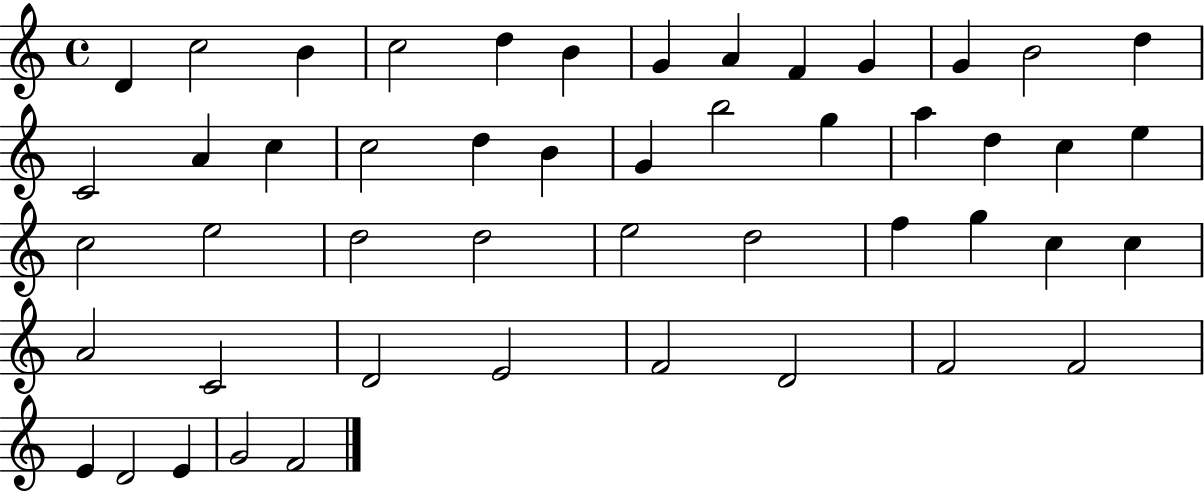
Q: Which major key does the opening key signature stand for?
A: C major